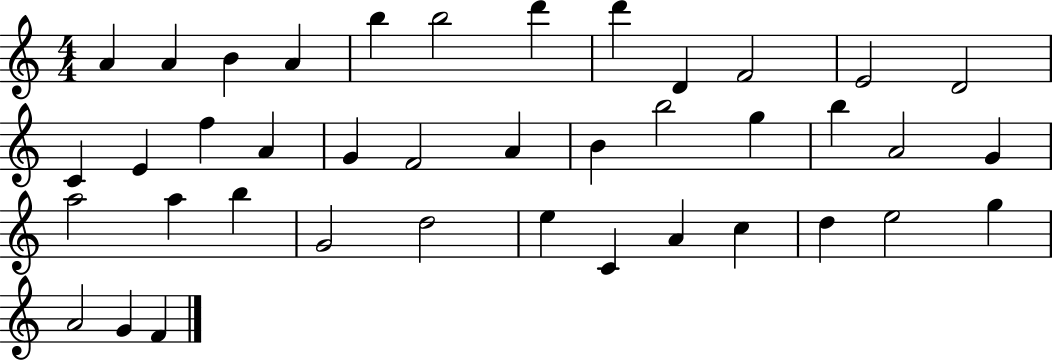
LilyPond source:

{
  \clef treble
  \numericTimeSignature
  \time 4/4
  \key c \major
  a'4 a'4 b'4 a'4 | b''4 b''2 d'''4 | d'''4 d'4 f'2 | e'2 d'2 | \break c'4 e'4 f''4 a'4 | g'4 f'2 a'4 | b'4 b''2 g''4 | b''4 a'2 g'4 | \break a''2 a''4 b''4 | g'2 d''2 | e''4 c'4 a'4 c''4 | d''4 e''2 g''4 | \break a'2 g'4 f'4 | \bar "|."
}